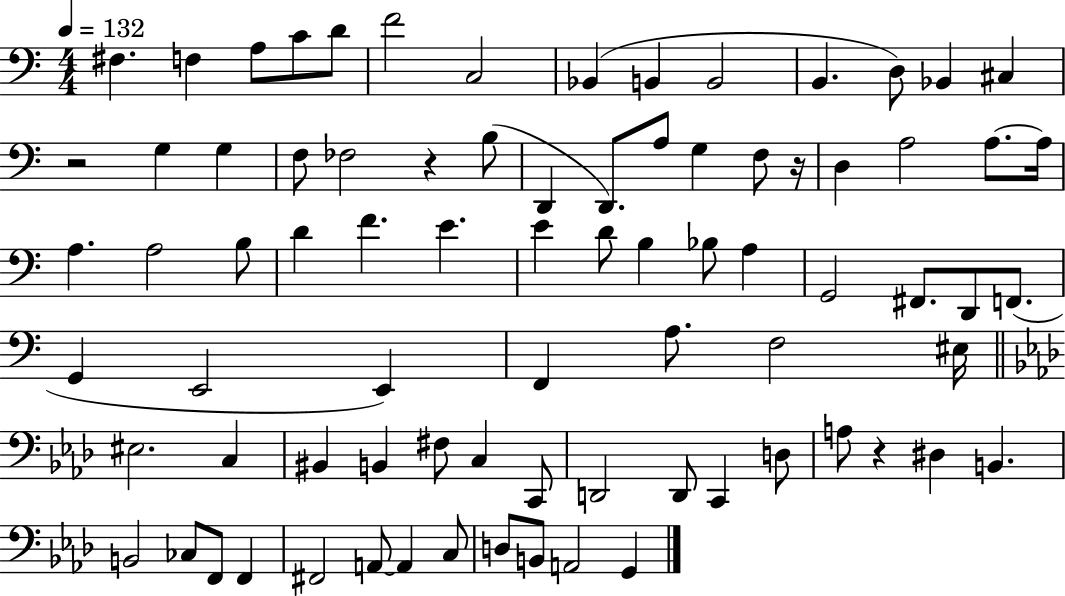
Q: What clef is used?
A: bass